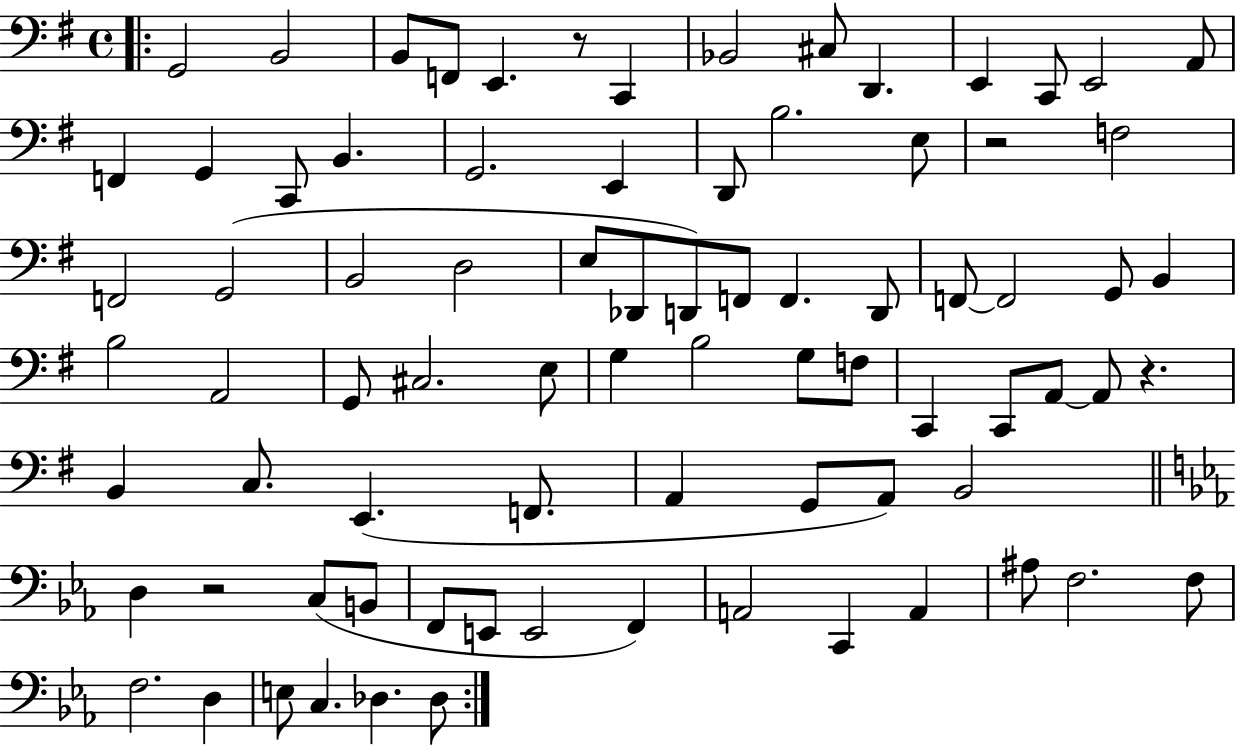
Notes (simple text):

G2/h B2/h B2/e F2/e E2/q. R/e C2/q Bb2/h C#3/e D2/q. E2/q C2/e E2/h A2/e F2/q G2/q C2/e B2/q. G2/h. E2/q D2/e B3/h. E3/e R/h F3/h F2/h G2/h B2/h D3/h E3/e Db2/e D2/e F2/e F2/q. D2/e F2/e F2/h G2/e B2/q B3/h A2/h G2/e C#3/h. E3/e G3/q B3/h G3/e F3/e C2/q C2/e A2/e A2/e R/q. B2/q C3/e. E2/q. F2/e. A2/q G2/e A2/e B2/h D3/q R/h C3/e B2/e F2/e E2/e E2/h F2/q A2/h C2/q A2/q A#3/e F3/h. F3/e F3/h. D3/q E3/e C3/q. Db3/q. Db3/e